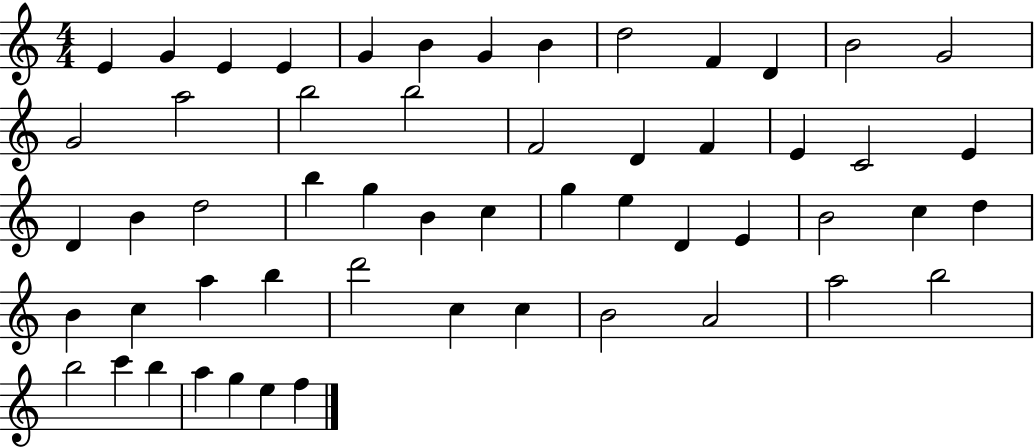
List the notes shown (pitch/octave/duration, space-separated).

E4/q G4/q E4/q E4/q G4/q B4/q G4/q B4/q D5/h F4/q D4/q B4/h G4/h G4/h A5/h B5/h B5/h F4/h D4/q F4/q E4/q C4/h E4/q D4/q B4/q D5/h B5/q G5/q B4/q C5/q G5/q E5/q D4/q E4/q B4/h C5/q D5/q B4/q C5/q A5/q B5/q D6/h C5/q C5/q B4/h A4/h A5/h B5/h B5/h C6/q B5/q A5/q G5/q E5/q F5/q